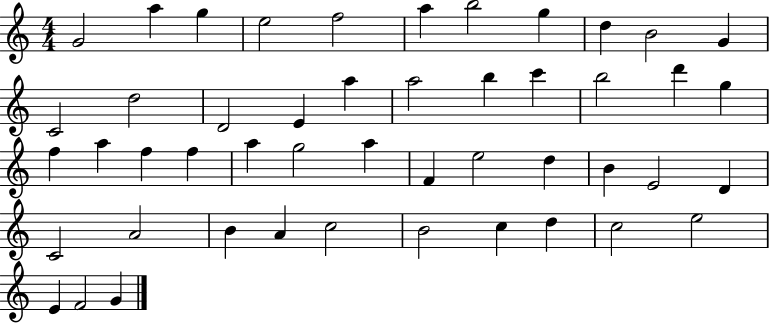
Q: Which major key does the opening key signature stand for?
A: C major